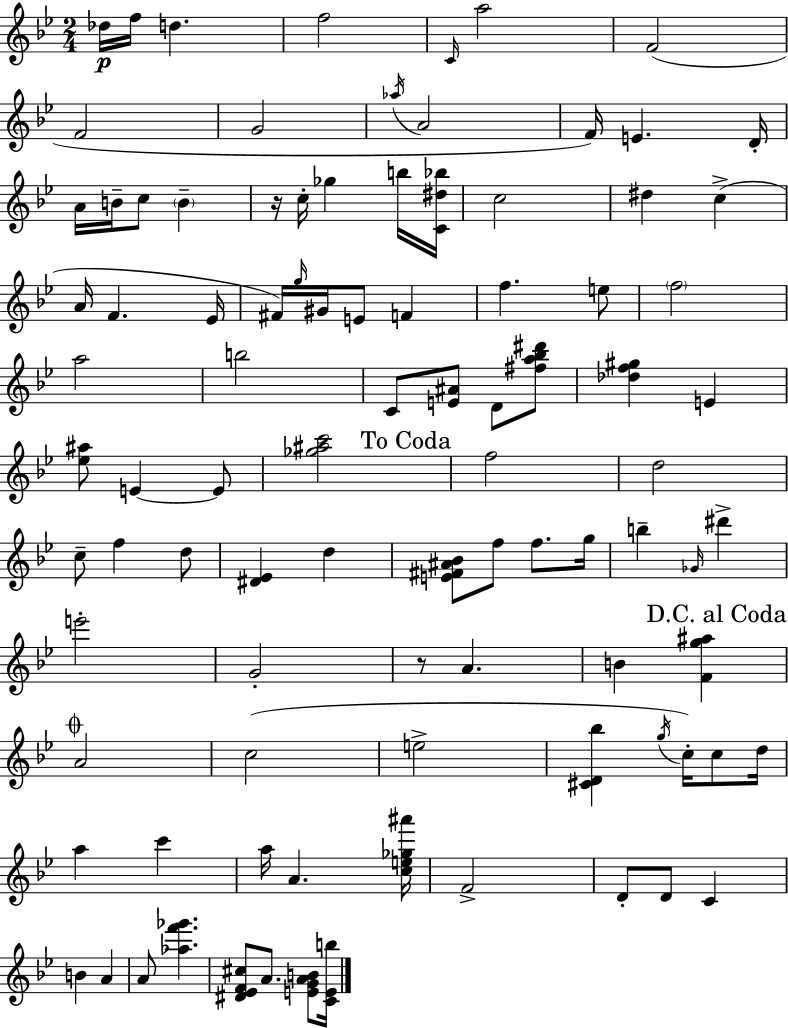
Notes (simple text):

Db5/s F5/s D5/q. F5/h {C4/s} A5/h F4/h F4/h G4/h {Ab5/s} A4/h F4/s E4/q. D4/s A4/s B4/s C5/e B4/q R/s C5/s Gb5/q B5/s [C4,D#5,Bb5]/s C5/h D#5/q C5/q A4/s F4/q. Eb4/s F#4/s {G5/s} G#4/s E4/e F4/q F5/q. E5/e F5/h A5/h B5/h C4/e [E4,A#4]/e D4/e [F#5,A5,Bb5,D#6]/e [Db5,F5,G#5]/q E4/q [Eb5,A#5]/e E4/q E4/e [Gb5,A#5,C6]/h F5/h D5/h C5/e F5/q D5/e [D#4,Eb4]/q D5/q [E4,F#4,A#4,Bb4]/e F5/e F5/e. G5/s B5/q {Gb4/s} D#6/q E6/h G4/h R/e A4/q. B4/q [F4,G5,A#5]/q A4/h C5/h E5/h [C#4,D4,Bb5]/q {G5/s} C5/s C5/e D5/s A5/q C6/q A5/s A4/q. [C5,E5,Gb5,A#6]/s F4/h D4/e D4/e C4/q B4/q A4/q A4/e [Ab5,F6,Gb6]/q. [D#4,Eb4,F4,C#5]/e A4/e. [E4,G4,A4,B4]/e [C4,E4,B5]/s